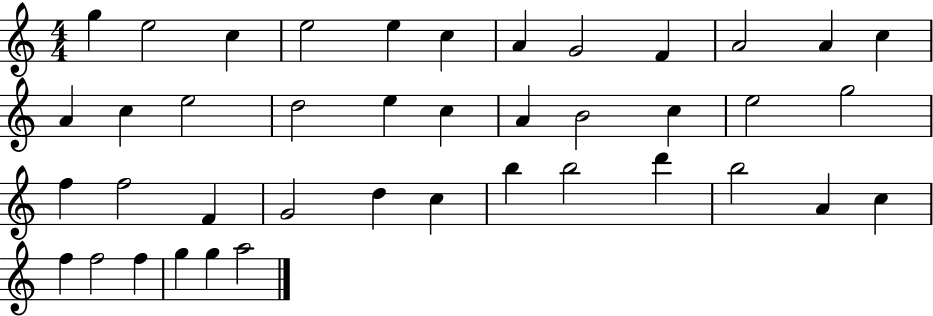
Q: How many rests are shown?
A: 0